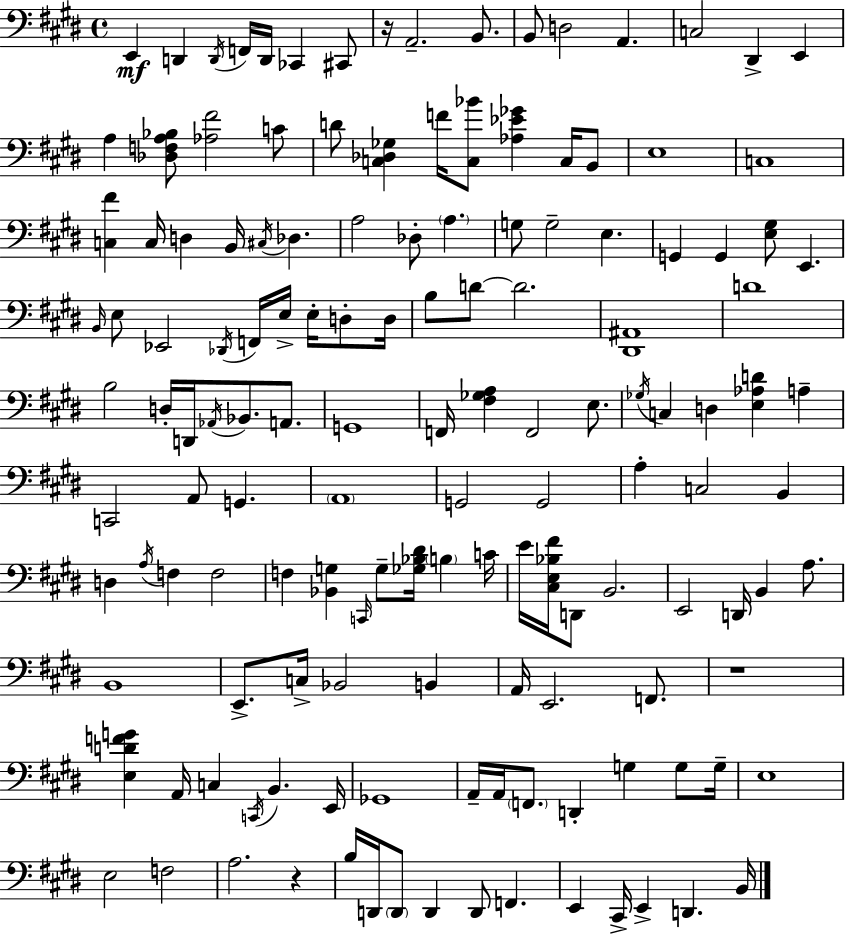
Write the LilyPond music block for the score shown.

{
  \clef bass
  \time 4/4
  \defaultTimeSignature
  \key e \major
  e,4\mf d,4 \acciaccatura { d,16 } f,16 d,16 ces,4 cis,8 | r16 a,2.-- b,8. | b,8 d2 a,4. | c2 dis,4-> e,4 | \break a4 <des f a bes>8 <aes fis'>2 c'8 | d'8 <c des ges>4 f'16 <c bes'>8 <aes ees' ges'>4 c16 b,8 | e1 | c1 | \break <c fis'>4 c16 d4 b,16 \acciaccatura { cis16 } des4. | a2 des8-. \parenthesize a4. | g8 g2-- e4. | g,4 g,4 <e gis>8 e,4. | \break \grace { b,16 } e8 ees,2 \acciaccatura { des,16 } f,16 e16-> e16-. d8-. d16 | b8 d'8~ d'2. | <dis, ais,>1 | d'1 | \break b2 d16-. d,16 \acciaccatura { aes,16 } bes,8. a,8. | g,1 | f,16 <fis ges a>4 f,2 e8. | \acciaccatura { ges16 } c4 d4 <e aes d'>4 a4-- | \break c,2 a,8 g,4. | \parenthesize a,1 | g,2 g,2 | a4-. c2 b,4 | \break d4 \acciaccatura { a16 } f4 f2 | f4 <bes, g>4 \grace { c,16 } g8-- <ges bes dis'>16 \parenthesize b4 c'16 | e'16 <cis e bes fis'>16 d,8 b,2. | e,2 d,16 b,4 a8. | \break b,1 | e,8.-> c16-> bes,2 b,4 | a,16 e,2. f,8. | r1 | \break <e d' f' g'>4 a,16 c4 \acciaccatura { c,16 } b,4. e,16 | ges,1 | a,16-- a,16 \parenthesize f,8. d,4-. g4 g8 g16-- | e1 | \break e2 f2 | a2. r4 | b16 d,16 \parenthesize d,8 d,4 d,8 f,4. | e,4 cis,16-> e,4-> d,4. b,16 | \break \bar "|."
}